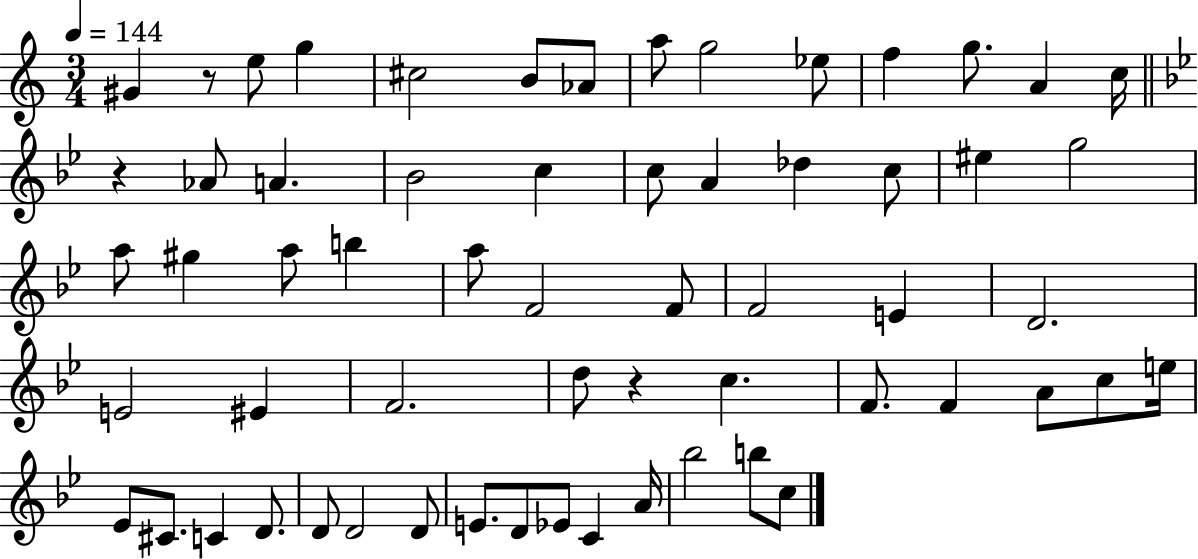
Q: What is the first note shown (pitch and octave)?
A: G#4